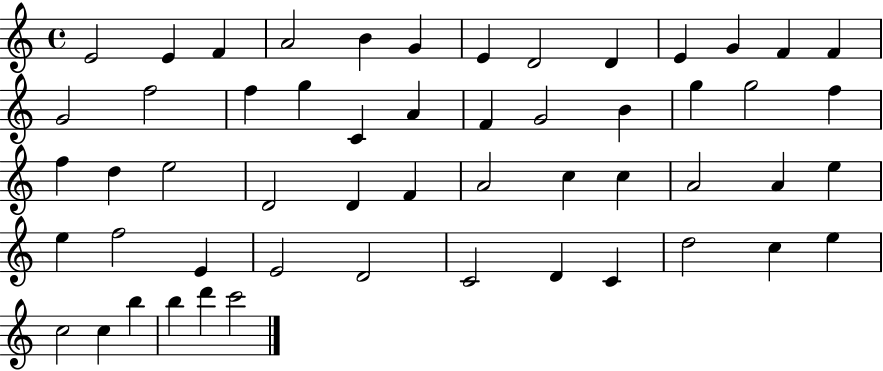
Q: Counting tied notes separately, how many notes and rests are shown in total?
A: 54